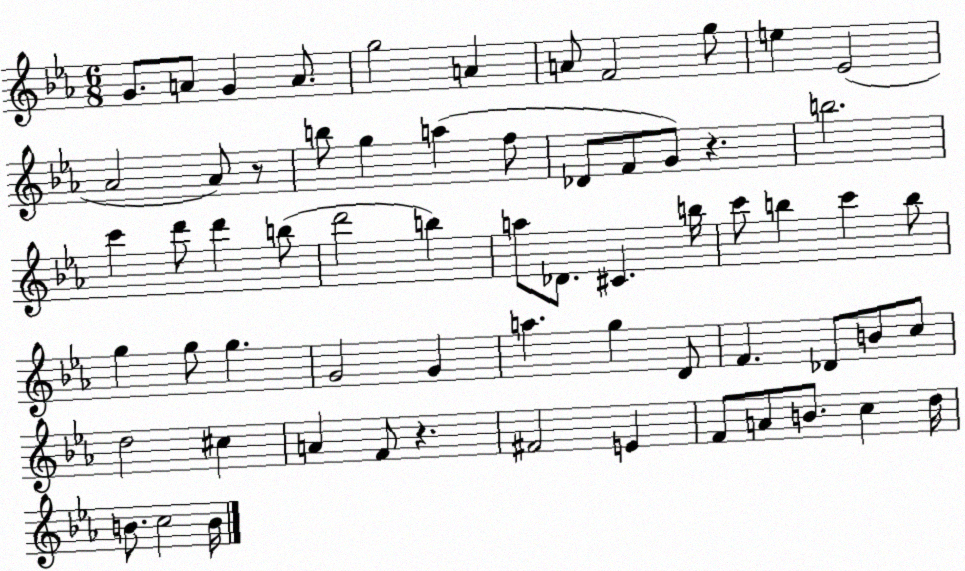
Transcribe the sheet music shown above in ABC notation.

X:1
T:
M:6/8
L:1/8
K:Eb
G3/2 =A G2 =A3/2 | g4 =A2 | =A F4 g | =e2 (_E4 |
A4 A) z | =b g2 (=a2 f | _D F G) z3 | =b6 |
c'2 d' d'2 (=b | d'4 =b2) | =a _D3/2 ^C3 =b/2 | c' =b2 c'2 =b |
g2 g g3 | G4 G2 | =a3 g2 D | F3 _D =B c |
d4 ^c2 | =A2 F z3 | ^F4 =E2 | F =A =B3/2 c2 d/2 |
=B3/2 c4 =B/2 |]